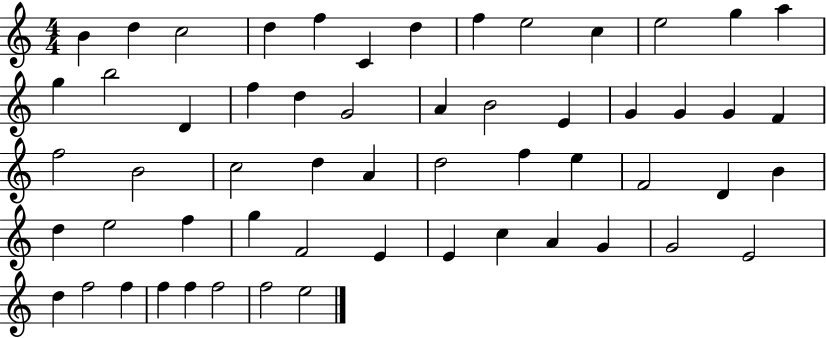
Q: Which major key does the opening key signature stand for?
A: C major